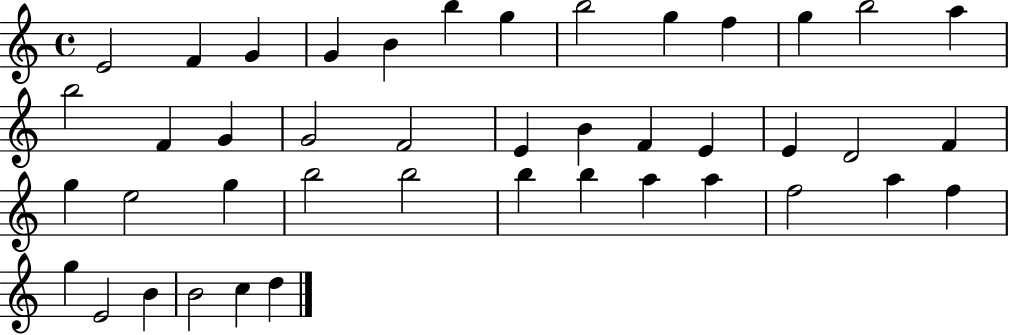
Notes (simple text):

E4/h F4/q G4/q G4/q B4/q B5/q G5/q B5/h G5/q F5/q G5/q B5/h A5/q B5/h F4/q G4/q G4/h F4/h E4/q B4/q F4/q E4/q E4/q D4/h F4/q G5/q E5/h G5/q B5/h B5/h B5/q B5/q A5/q A5/q F5/h A5/q F5/q G5/q E4/h B4/q B4/h C5/q D5/q